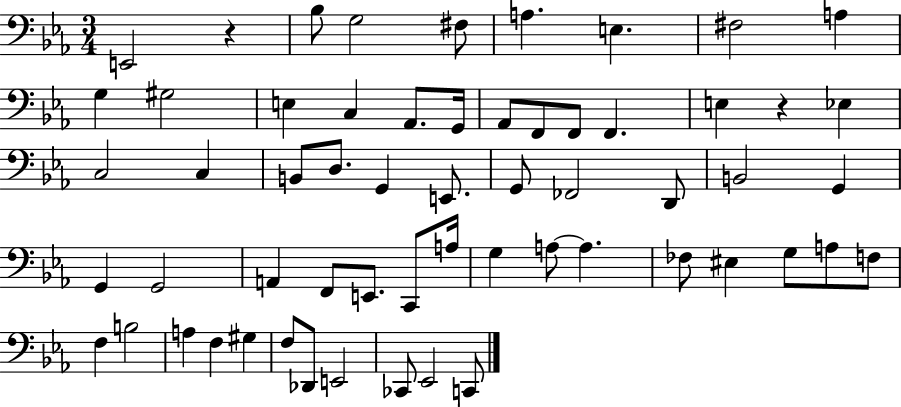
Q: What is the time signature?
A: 3/4